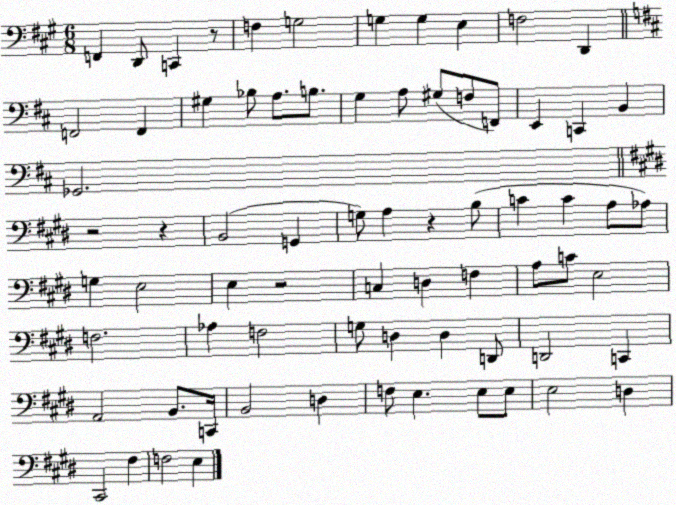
X:1
T:
M:6/8
L:1/8
K:A clef=bass
=F,,2 D,, =C,,2 z | =F,2 =G,4 | =G,2 =G,2 E,2 | =F,4 D,,2 ||
K:D clef=bass
=F,,4 =F,,2 | ^G,2 _B, A,3/2 =B,3/2 | G,2 A, (^G, =F, =F,,) | E,,2 =C,,2 B,,2 |
_G,,6 ||
K:E clef=bass
z4 z2 | (B,,4 =G,,2 | =G,) A,2 z2 (B, | =C2 =C2 A, _A,) |
=G,2 E,4 | E,2 z4 | =C,2 =D,2 =F,2 | A, =C E,4 |
=F,6 | _A,2 =F,4 | =G, =D,2 =D,2 =D,, | =D,,4 =C,,2 |
A,,4 B,,3/2 =C,,/2 | B,,4 =D,2 | =F, E,3 E, E, | E,4 =D,2 |
C,,4 F,2 | =F,4 E,2 |]